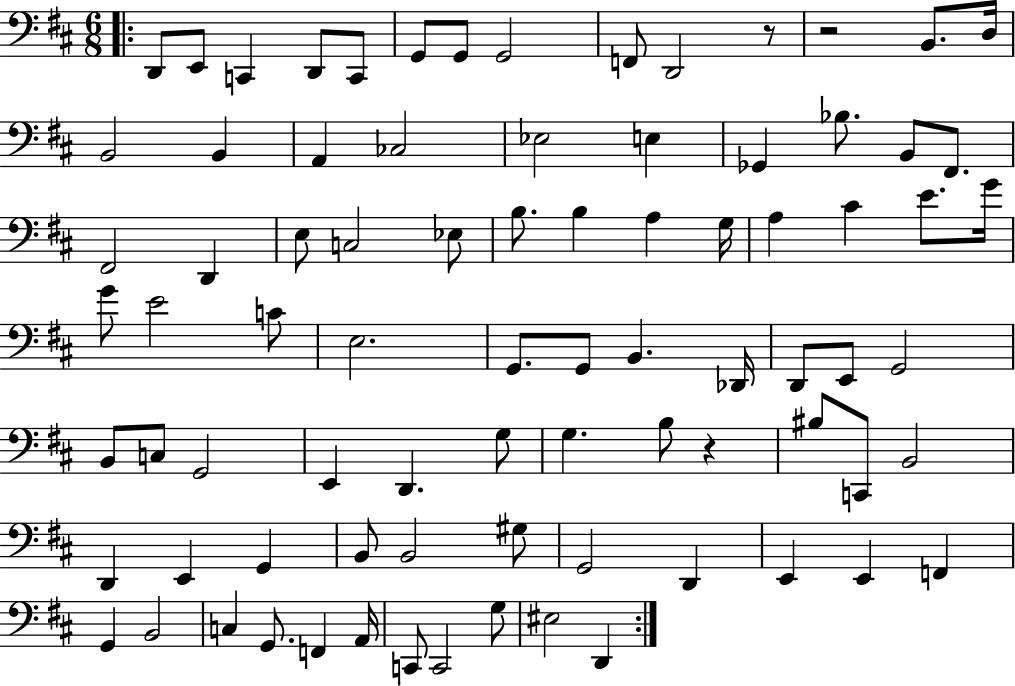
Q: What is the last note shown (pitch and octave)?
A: D2